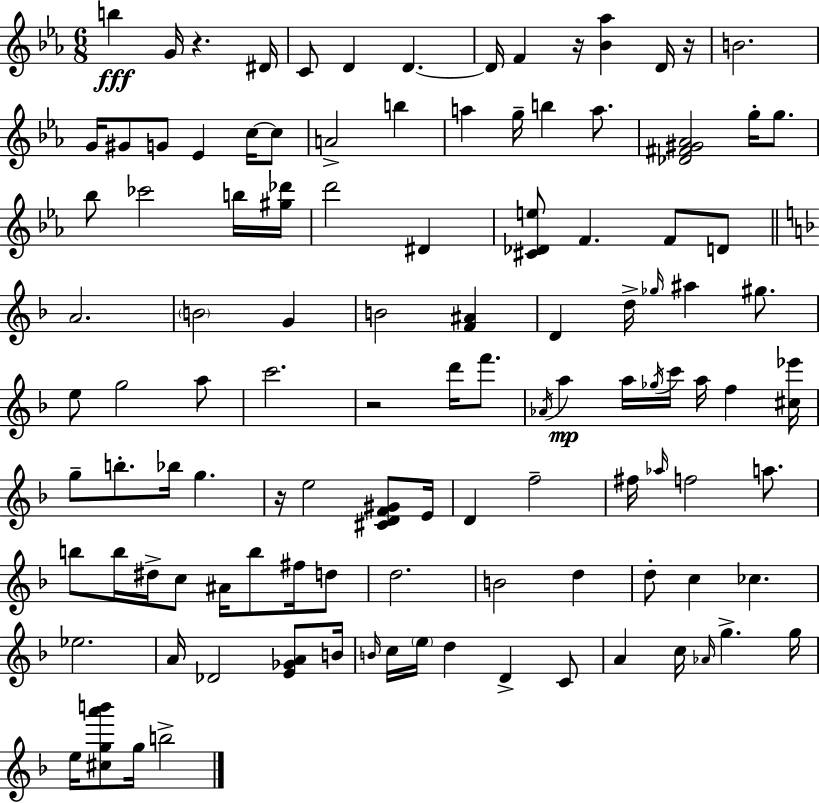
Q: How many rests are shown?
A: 5